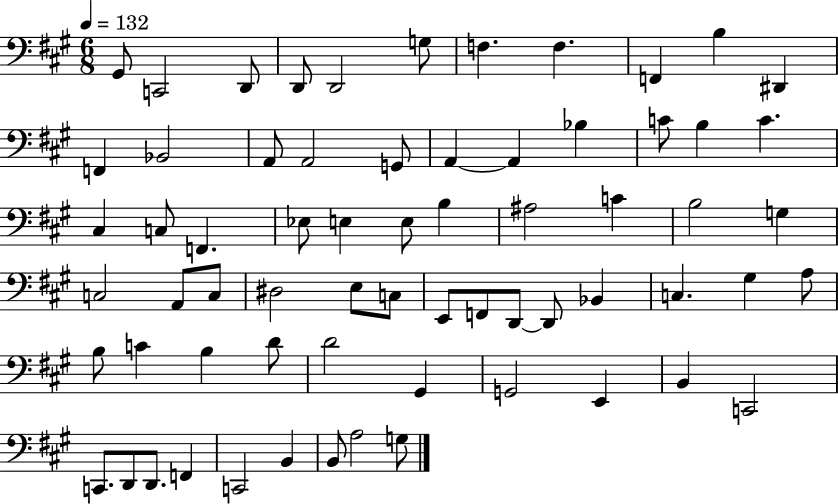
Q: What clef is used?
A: bass